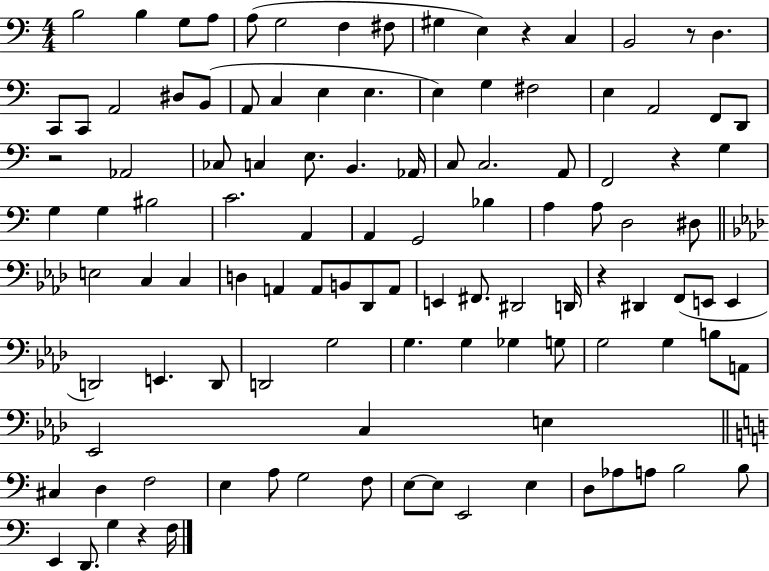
B3/h B3/q G3/e A3/e A3/e G3/h F3/q F#3/e G#3/q E3/q R/q C3/q B2/h R/e D3/q. C2/e C2/e A2/h D#3/e B2/e A2/e C3/q E3/q E3/q. E3/q G3/q F#3/h E3/q A2/h F2/e D2/e R/h Ab2/h Cb3/e C3/q E3/e. B2/q. Ab2/s C3/e C3/h. A2/e F2/h R/q G3/q G3/q G3/q B#3/h C4/h. A2/q A2/q G2/h Bb3/q A3/q A3/e D3/h D#3/e E3/h C3/q C3/q D3/q A2/q A2/e B2/e Db2/e A2/e E2/q F#2/e. D#2/h D2/s R/q D#2/q F2/e E2/e E2/q D2/h E2/q. D2/e D2/h G3/h G3/q. G3/q Gb3/q G3/e G3/h G3/q B3/e A2/e Eb2/h C3/q E3/q C#3/q D3/q F3/h E3/q A3/e G3/h F3/e E3/e E3/e E2/h E3/q D3/e Ab3/e A3/e B3/h B3/e E2/q D2/e. G3/q R/q F3/s